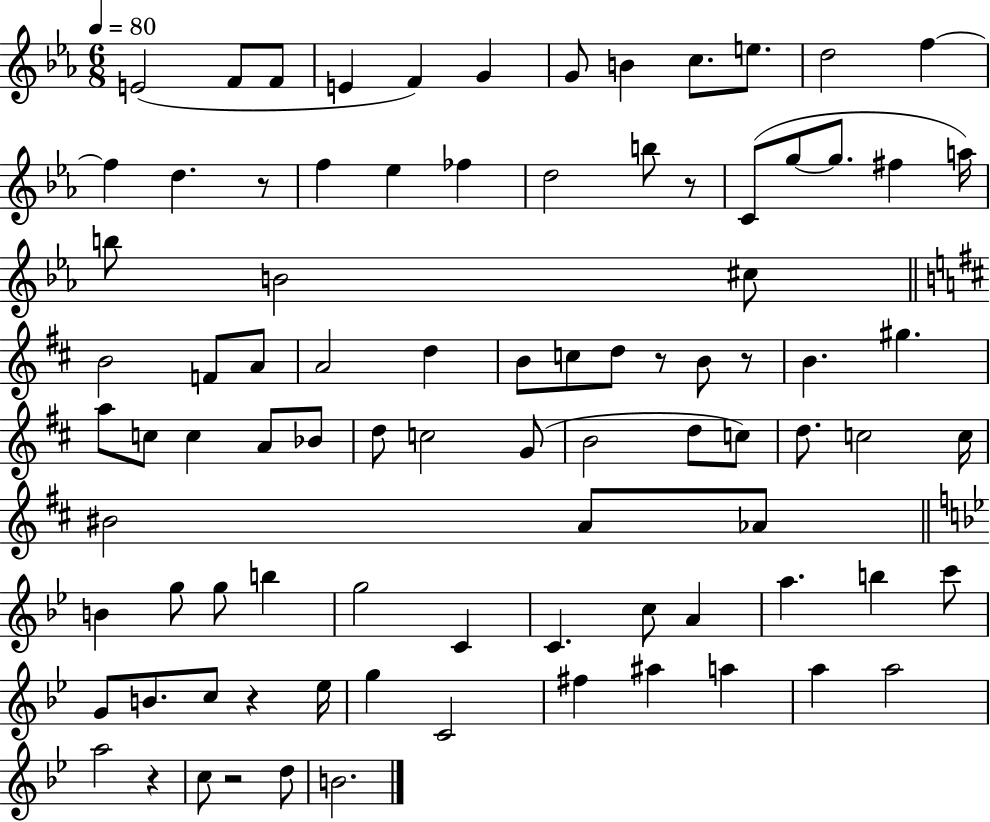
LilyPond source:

{
  \clef treble
  \numericTimeSignature
  \time 6/8
  \key ees \major
  \tempo 4 = 80
  e'2( f'8 f'8 | e'4 f'4) g'4 | g'8 b'4 c''8. e''8. | d''2 f''4~ | \break f''4 d''4. r8 | f''4 ees''4 fes''4 | d''2 b''8 r8 | c'8( g''8~ g''8. fis''4 a''16) | \break b''8 b'2 cis''8 | \bar "||" \break \key d \major b'2 f'8 a'8 | a'2 d''4 | b'8 c''8 d''8 r8 b'8 r8 | b'4. gis''4. | \break a''8 c''8 c''4 a'8 bes'8 | d''8 c''2 g'8( | b'2 d''8 c''8) | d''8. c''2 c''16 | \break bis'2 a'8 aes'8 | \bar "||" \break \key g \minor b'4 g''8 g''8 b''4 | g''2 c'4 | c'4. c''8 a'4 | a''4. b''4 c'''8 | \break g'8 b'8. c''8 r4 ees''16 | g''4 c'2 | fis''4 ais''4 a''4 | a''4 a''2 | \break a''2 r4 | c''8 r2 d''8 | b'2. | \bar "|."
}